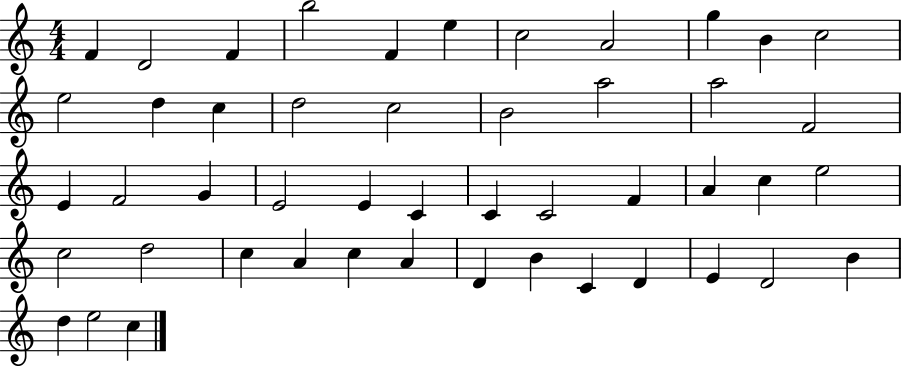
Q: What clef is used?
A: treble